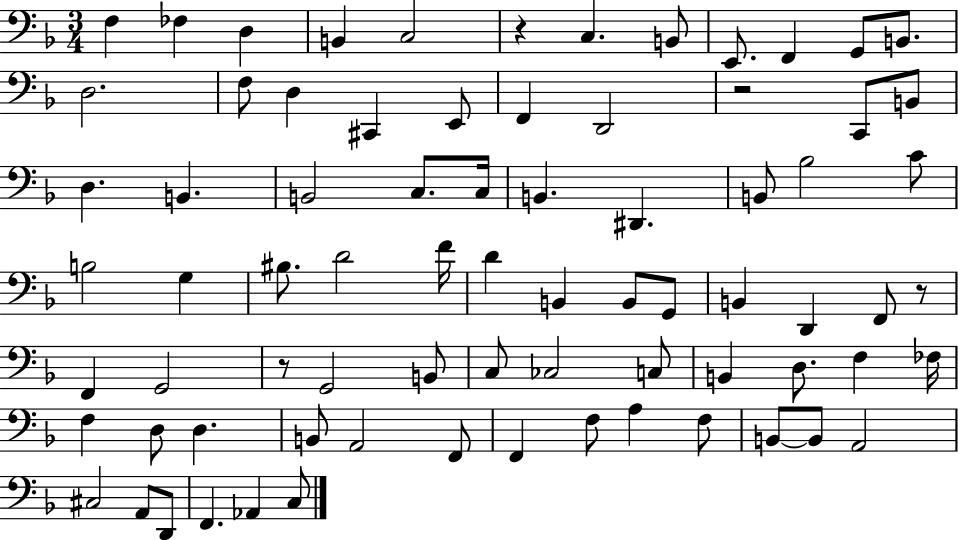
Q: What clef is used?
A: bass